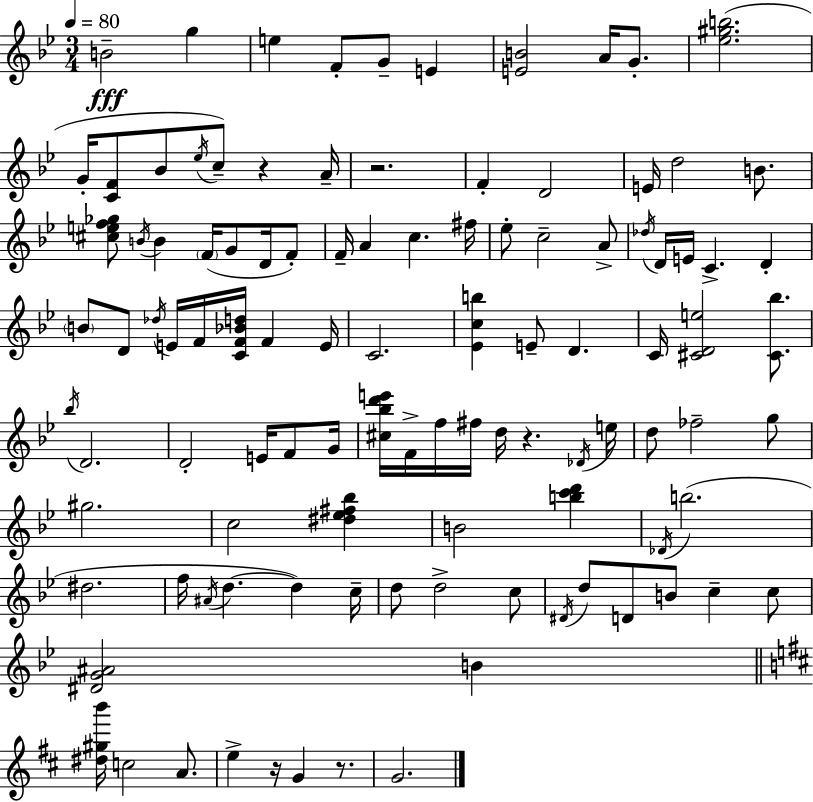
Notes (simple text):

B4/h G5/q E5/q F4/e G4/e E4/q [E4,B4]/h A4/s G4/e. [Eb5,G#5,B5]/h. G4/s [C4,F4]/e Bb4/e {Eb5/s} C5/e R/q A4/s R/h. F4/q D4/h E4/s D5/h B4/e. [C#5,E5,F5,Gb5]/e {B4/s} B4/q F4/s G4/e D4/s F4/e F4/s A4/q C5/q. F#5/s Eb5/e C5/h A4/e {Db5/s} D4/s E4/s C4/q. D4/q B4/e D4/e {Db5/s} E4/s F4/s [C4,F4,Bb4,D5]/s F4/q E4/s C4/h. [Eb4,C5,B5]/q E4/e D4/q. C4/s [C#4,D4,E5]/h [C#4,Bb5]/e. {Bb5/s} D4/h. D4/h E4/s F4/e G4/s [C#5,Bb5,D6,E6]/s F4/s F5/s F#5/s D5/s R/q. {Db4/s} E5/s D5/e Fb5/h G5/e G#5/h. C5/h [D#5,Eb5,F#5,Bb5]/q B4/h [B5,C6,D6]/q {Db4/s} B5/h. D#5/h. F5/s {A#4/s} D5/q. D5/q C5/s D5/e D5/h C5/e {D#4/s} D5/e D4/e B4/e C5/q C5/e [D#4,G4,A#4]/h B4/q [D#5,G#5,B6]/s C5/h A4/e. E5/q R/s G4/q R/e. G4/h.